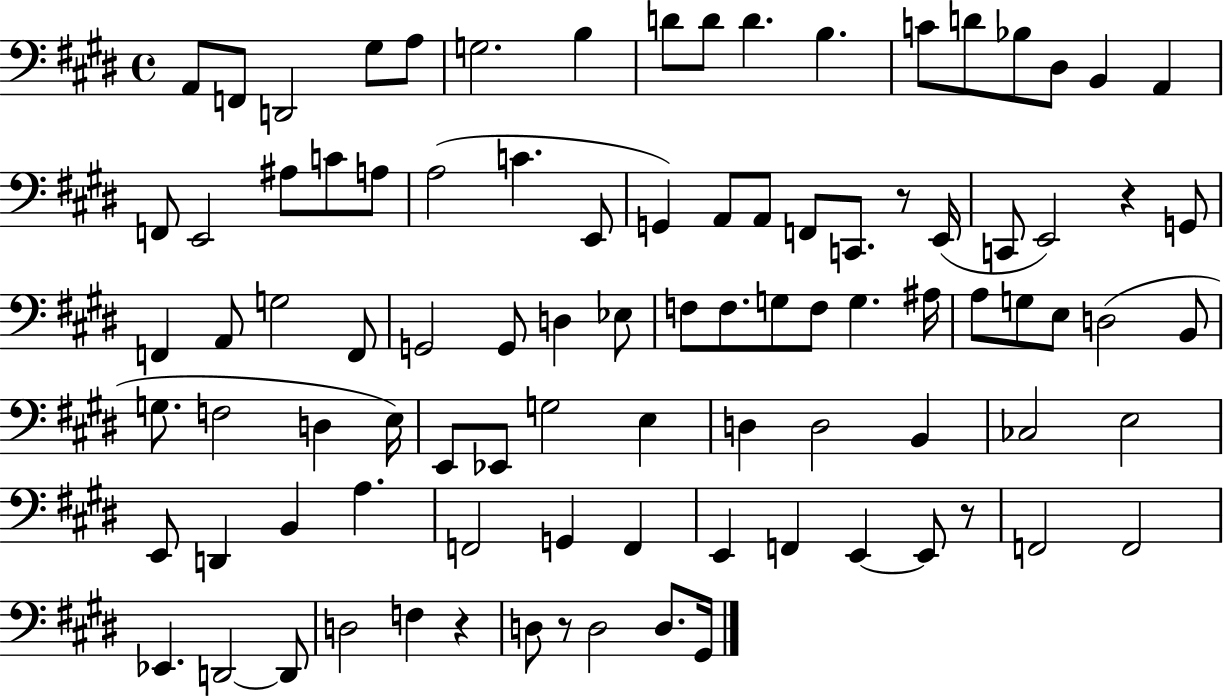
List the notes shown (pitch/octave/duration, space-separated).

A2/e F2/e D2/h G#3/e A3/e G3/h. B3/q D4/e D4/e D4/q. B3/q. C4/e D4/e Bb3/e D#3/e B2/q A2/q F2/e E2/h A#3/e C4/e A3/e A3/h C4/q. E2/e G2/q A2/e A2/e F2/e C2/e. R/e E2/s C2/e E2/h R/q G2/e F2/q A2/e G3/h F2/e G2/h G2/e D3/q Eb3/e F3/e F3/e. G3/e F3/e G3/q. A#3/s A3/e G3/e E3/e D3/h B2/e G3/e. F3/h D3/q E3/s E2/e Eb2/e G3/h E3/q D3/q D3/h B2/q Cb3/h E3/h E2/e D2/q B2/q A3/q. F2/h G2/q F2/q E2/q F2/q E2/q E2/e R/e F2/h F2/h Eb2/q. D2/h D2/e D3/h F3/q R/q D3/e R/e D3/h D3/e. G#2/s